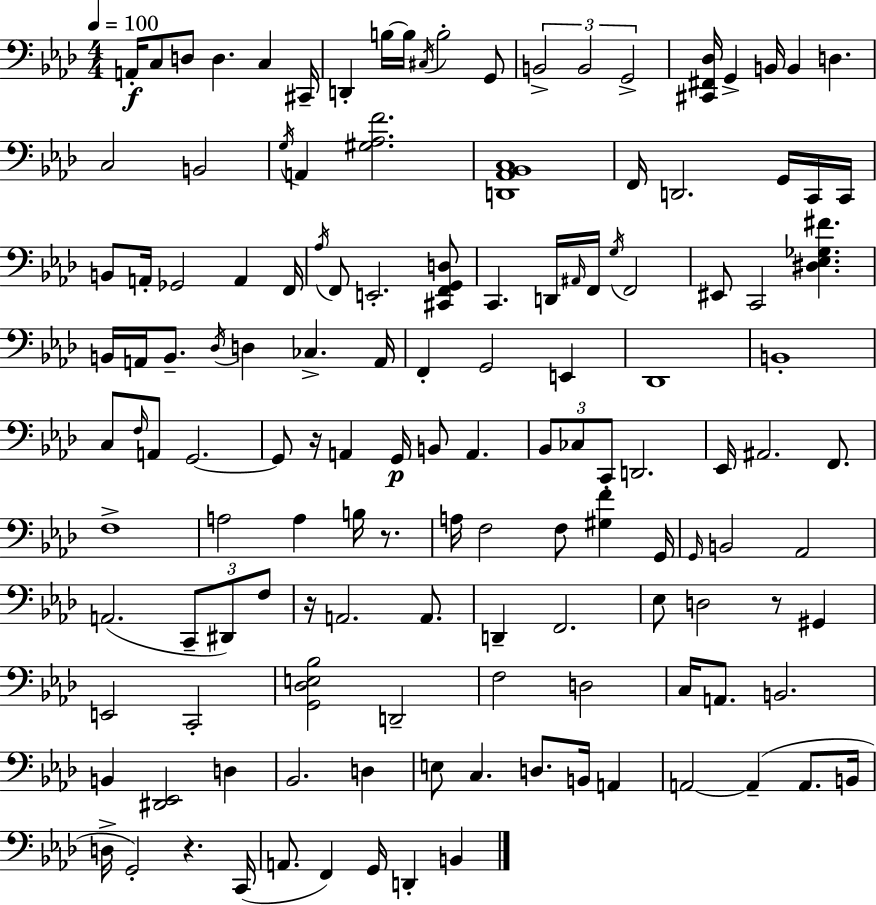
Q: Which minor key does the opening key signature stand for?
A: F minor